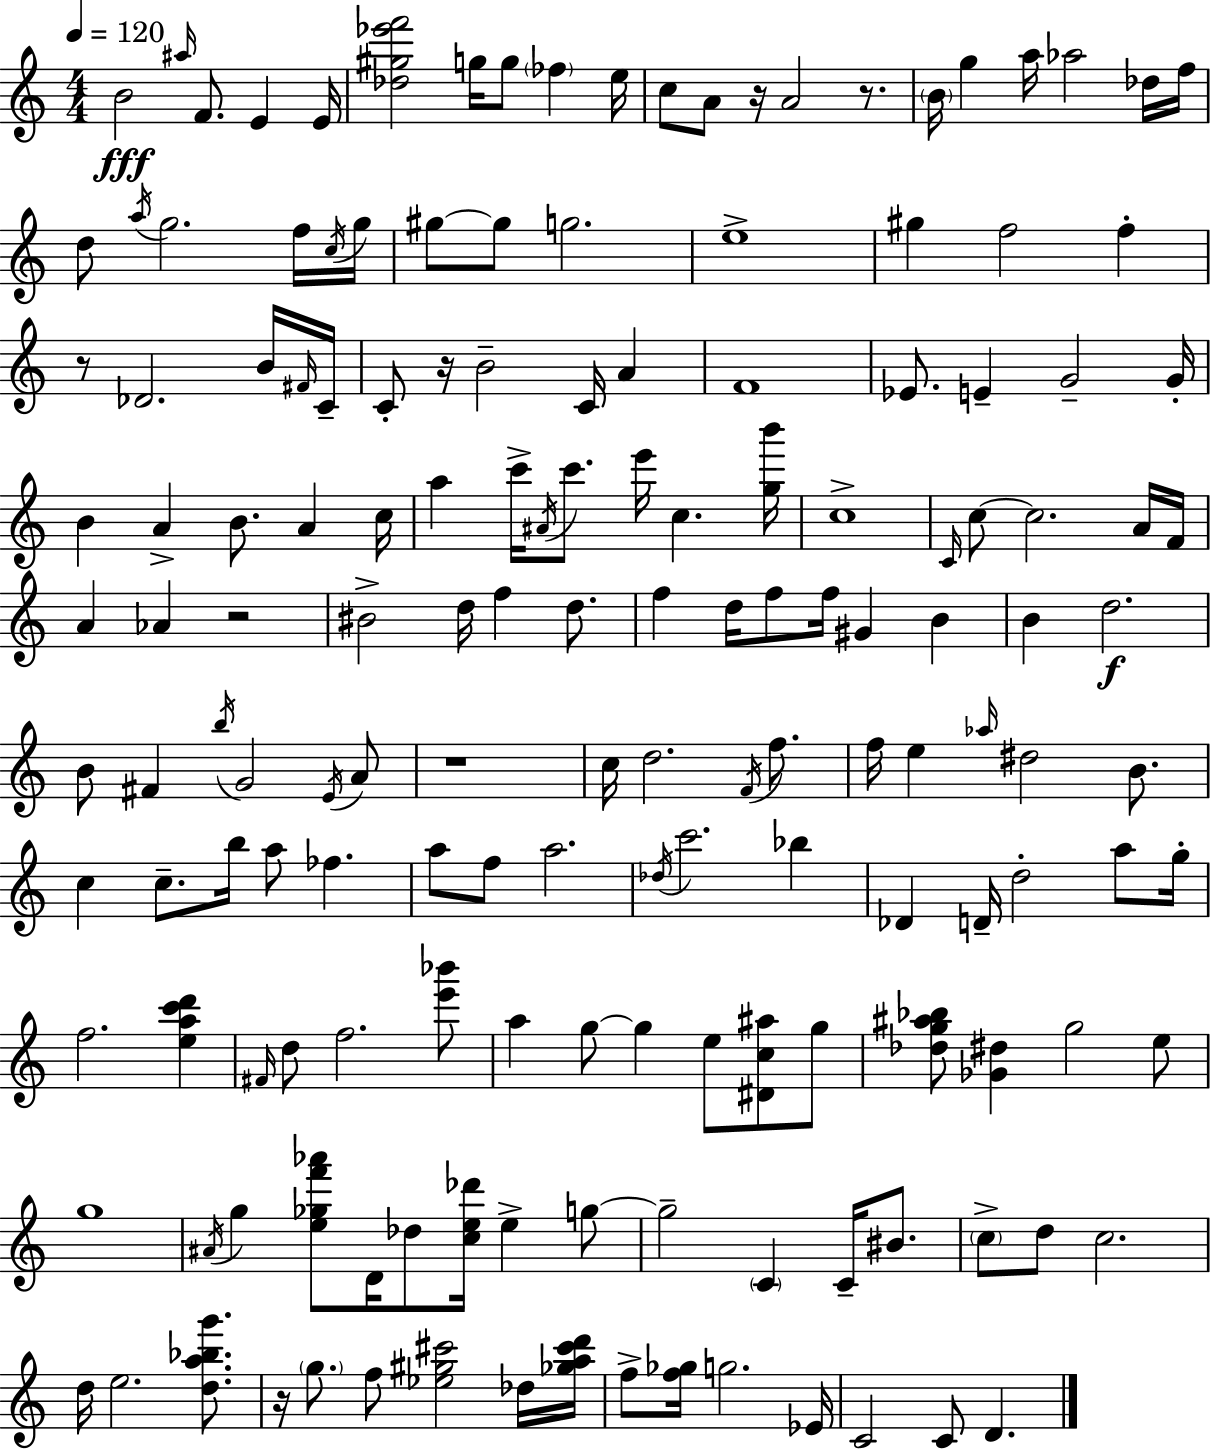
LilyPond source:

{
  \clef treble
  \numericTimeSignature
  \time 4/4
  \key c \major
  \tempo 4 = 120
  b'2\fff \grace { ais''16 } f'8. e'4 e'16 | <des'' gis'' ees''' f'''>2 g''16 g''8 \parenthesize fes''4 e''16 | c''8 a'8 r16 a'2 r8. | \parenthesize b'16 g''4 a''16 aes''2 des''16 f''16 | \break d''8 \acciaccatura { a''16 } g''2. f''16 \acciaccatura { c''16 } g''16 | gis''8~ gis''8 g''2. | e''1-> | gis''4 f''2 f''4-. | \break r8 des'2. b'16 \grace { fis'16 } c'16-- | c'8-. r16 b'2-- c'16 a'4 | f'1 | ees'8. e'4-- g'2-- g'16-. | \break b'4 a'4-> b'8. a'4 c''16 | a''4 c'''16-> \acciaccatura { ais'16 } c'''8. e'''16 c''4. <g'' b'''>16 | c''1-> | \grace { c'16 } c''8~ c''2. a'16 f'16 | \break a'4 aes'4 r2 | bis'2-> d''16 f''4 d''8. | f''4 d''16 f''8 f''16 gis'4 b'4 | b'4 d''2.\f | \break b'8 fis'4 \acciaccatura { b''16 } g'2 \acciaccatura { e'16 } a'8 | r1 | c''16 d''2. \acciaccatura { f'16 } f''8. | f''16 e''4 \grace { aes''16 } dis''2 b'8. | \break c''4 c''8.-- b''16 a''8 fes''4. | a''8 f''8 a''2. | \acciaccatura { des''16 } c'''2. bes''4 | des'4 d'16-- d''2-. a''8 g''16-. | \break f''2. <e'' a'' c''' d'''>4 | \grace { fis'16 } d''8 f''2. <e''' bes'''>8 | a''4 g''8~ g''4 e''8 <dis' c'' ais''>8 g''8 | <des'' g'' ais'' bes''>8 <ges' dis''>4 g''2 e''8 | \break g''1 | \acciaccatura { ais'16 } g''4 <e'' ges'' f''' aes'''>8 d'16 des''8 <c'' e'' des'''>16 e''4-> g''8~ | g''2-- \parenthesize c'4 c'16-- bis'8. | \parenthesize c''8-> d''8 c''2. | \break d''16 e''2. <d'' a'' bes'' g'''>8. | r16 \parenthesize g''8. f''8 <ees'' gis'' cis'''>2 des''16 <ges'' a'' cis''' d'''>16 | f''8-> <f'' ges''>16 g''2. ees'16 | c'2 c'8 d'4. | \break \bar "|."
}